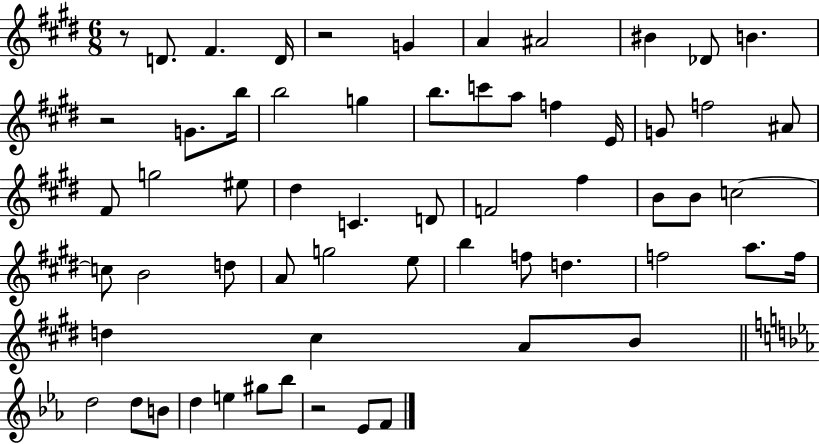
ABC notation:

X:1
T:
M:6/8
L:1/8
K:E
z =D3/2 F3 =D/2 | z4 =G2 | A2 ^A4 | ^B2 _D =B3 |
z4 =G3/2 b/2 | b4 =g2 | b3/2 =c' a =f2 E/2 | =G =f4 ^A |
F =g4 ^e | d2 =C3 =D | =F4 ^f2 | B B =c4- |
=c B4 =d | A =g4 e | b2 =f =d3 | =f4 a3/2 =f/2 |
=d2 c2 A B ||
K:Eb
d4 d =B | d2 =e2 ^g b | z4 E F |]